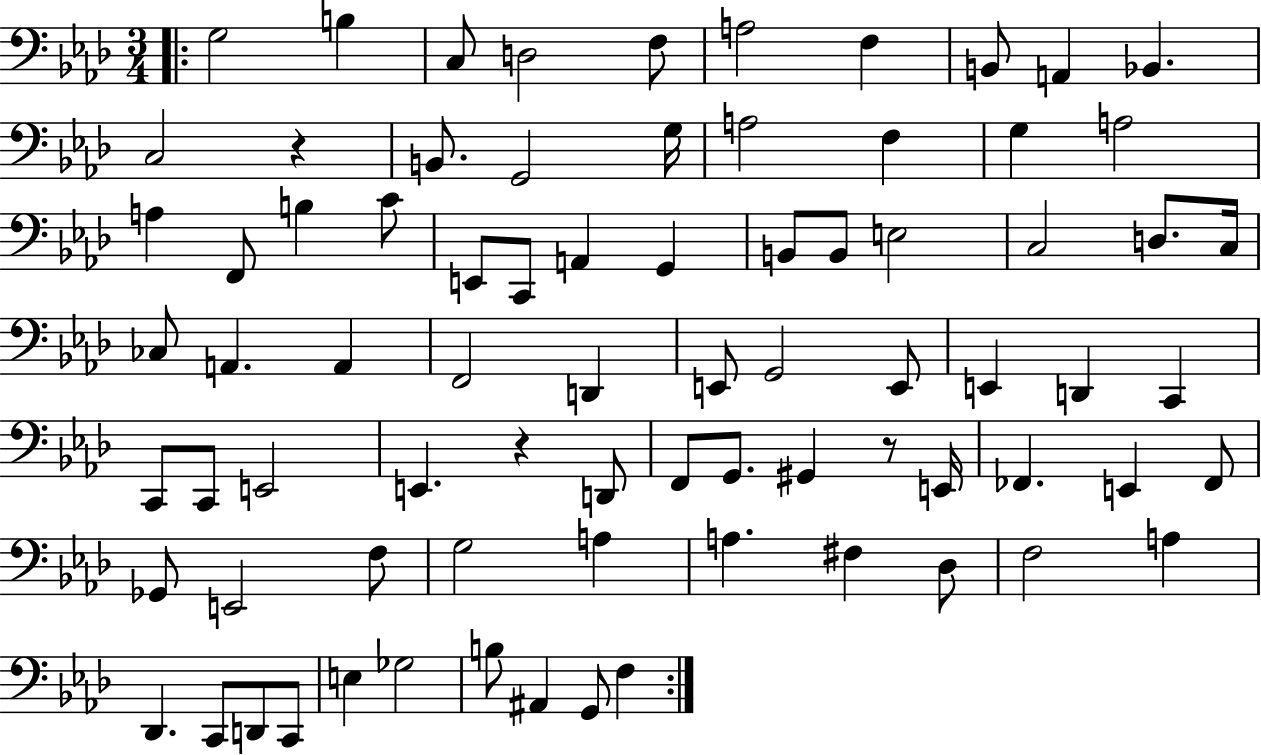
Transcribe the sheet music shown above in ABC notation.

X:1
T:
M:3/4
L:1/8
K:Ab clef=bass
|: G,4 =B,2 | C, =D,4 F, | =A,4 F,2 | =B,, =A,,2 _B,,3 |
C,4 z2 | =B,,3/2 G,,4 G,/2 | =A,4 F,2 | G,2 =A,4 |
=A,2 F,, =B,2 C | =E,, C,, =A,,2 G,,2 | =B,, =B,, =E,4 | C,4 =D,3/2 C,/2 |
_C, =A,,3 =A,,2 | F,,4 =D,,2 | =E,, G,,4 =E,, | =E,,2 =D,,2 C,,2 |
C,, C,, =E,,4 | =E,,3 z2 =D,, | F,, G,,3/2 ^G,,2 z =E,,/2 | _F,,3 =E,,2 _F,, |
_G,, =E,,4 F, | G,4 =A,2 | =A,3 ^F,2 D, | F,4 =A,2 |
D,,3 C,, =D,, C,, | =E,2 _G,4 | =B, ^A,,2 G,, F,2 :|